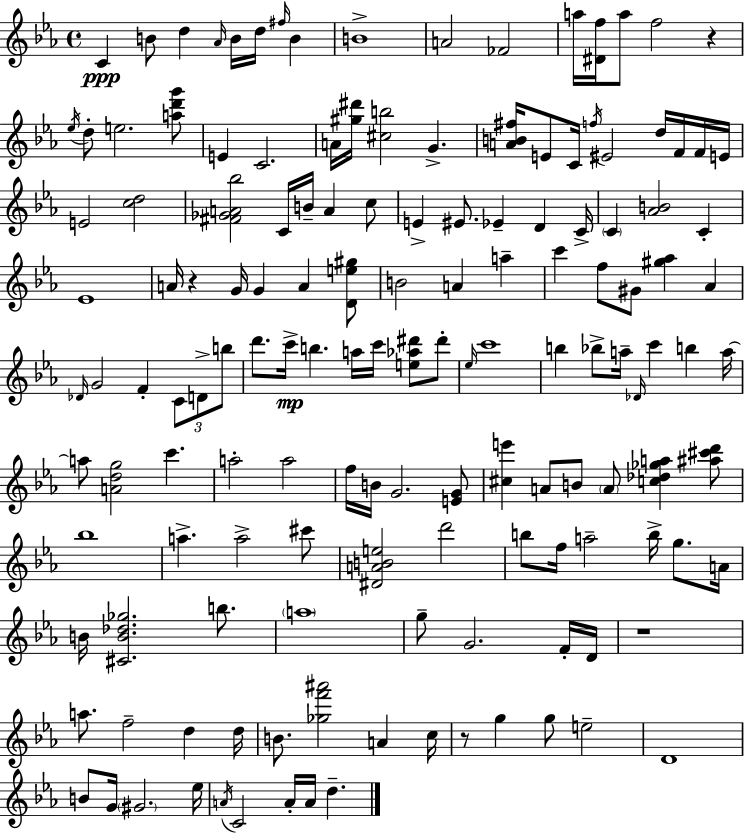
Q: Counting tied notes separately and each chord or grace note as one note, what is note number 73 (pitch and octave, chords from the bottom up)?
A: A5